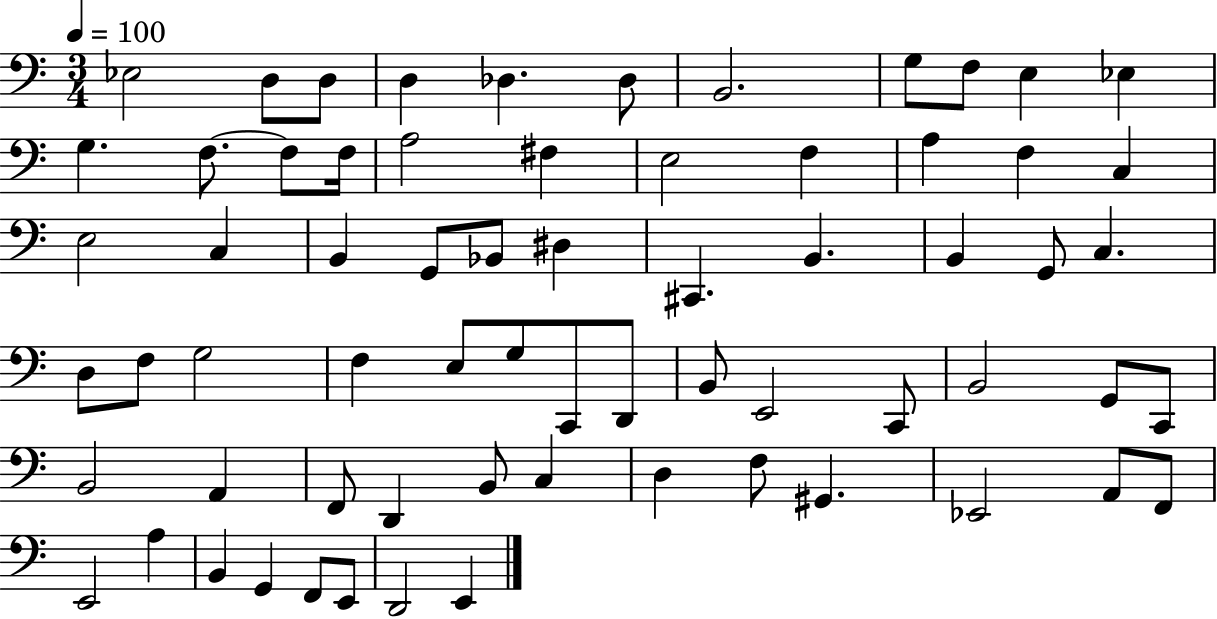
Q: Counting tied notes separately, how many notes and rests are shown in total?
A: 67